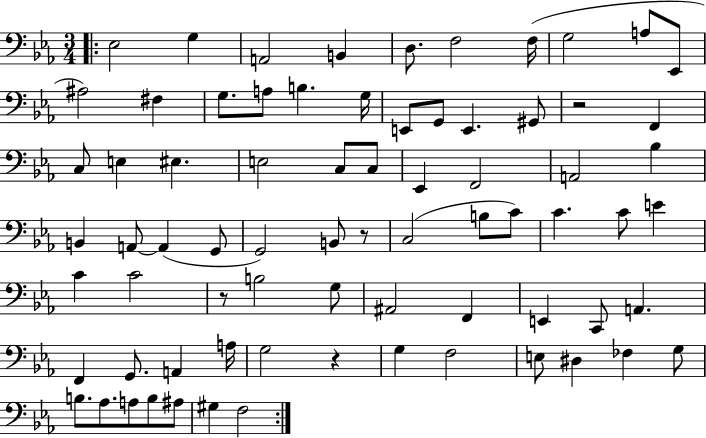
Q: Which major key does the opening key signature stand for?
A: Eb major